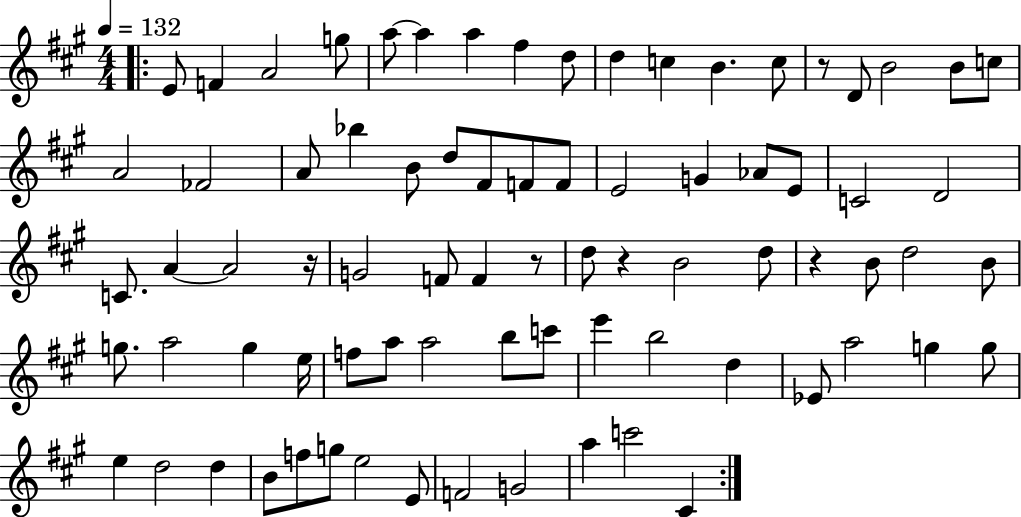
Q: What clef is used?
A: treble